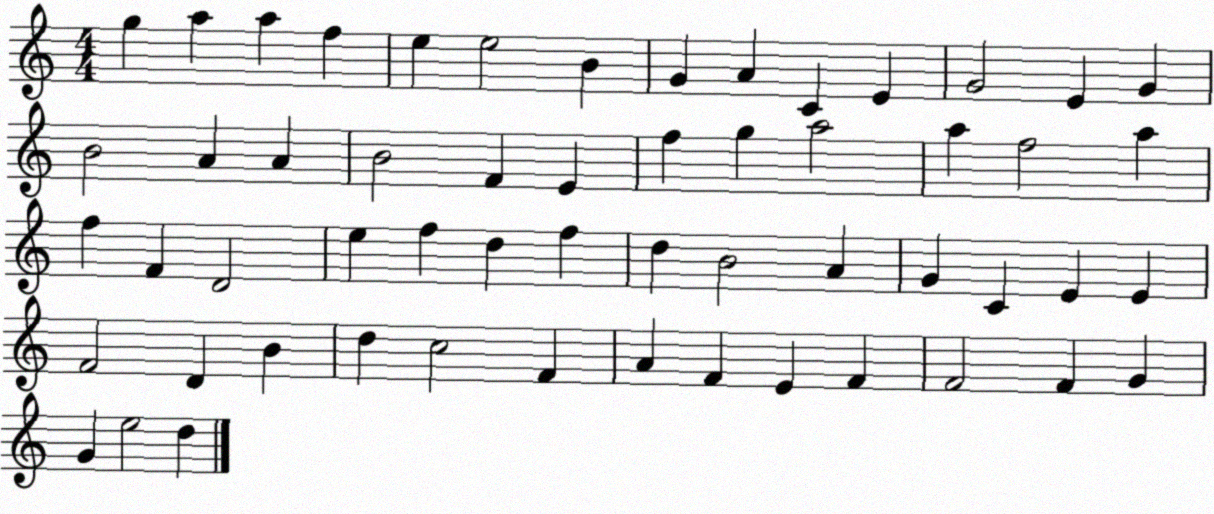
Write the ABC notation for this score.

X:1
T:
M:4/4
L:1/8
K:C
g2 a2 a2 f2 | e2 e4 B2 | G2 A2 C2 E2 | G4 E2 G2 |
B4 A2 A2 | B4 F2 E2 | f2 g2 a4 | a2 f4 a2 |
f2 F2 D4 | e2 f2 d2 f2 | d2 B4 A2 | G2 C2 E2 E2 |
F4 D2 B2 | d2 c4 F2 | A2 F2 E2 F2 | F4 F2 G2 |
G2 e4 d2 |]